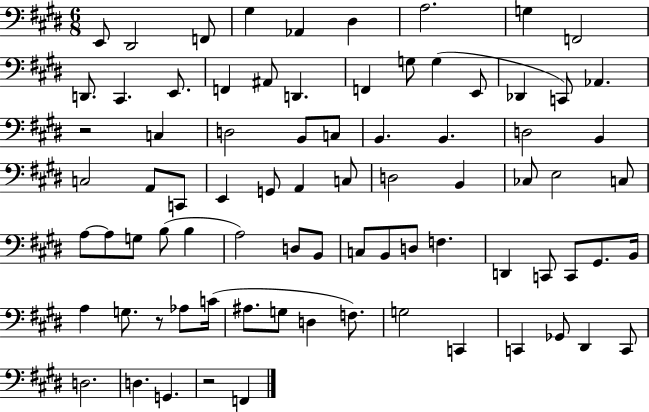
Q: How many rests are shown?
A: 3